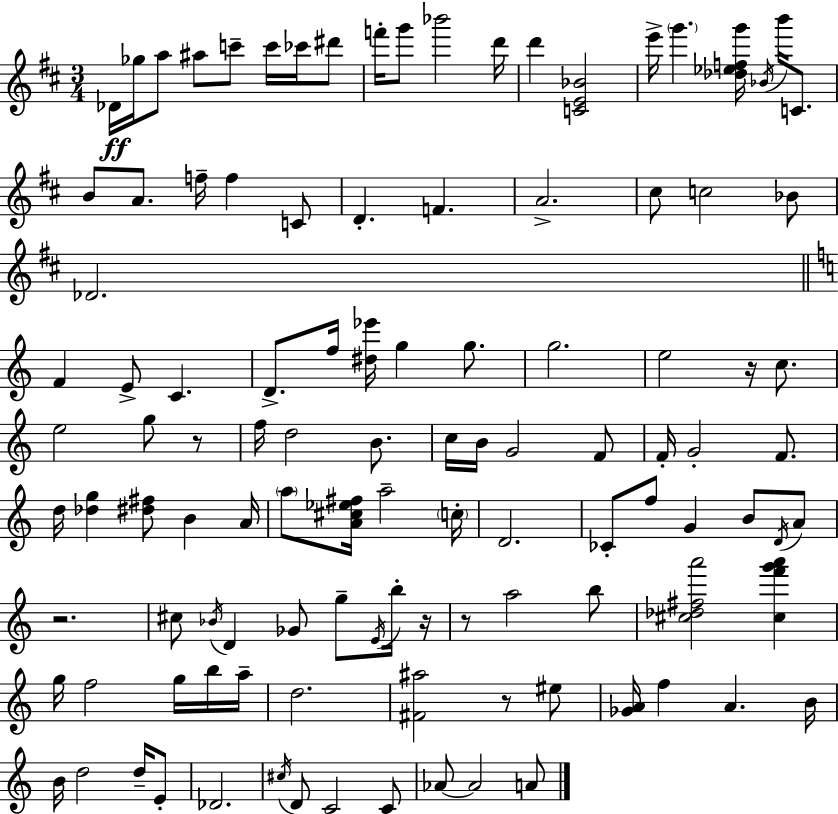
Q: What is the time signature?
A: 3/4